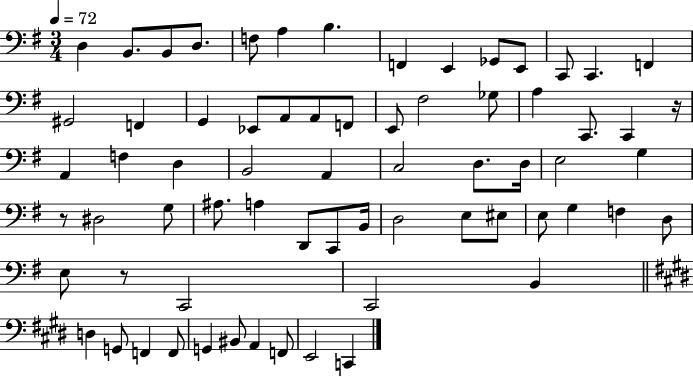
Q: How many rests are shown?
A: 3